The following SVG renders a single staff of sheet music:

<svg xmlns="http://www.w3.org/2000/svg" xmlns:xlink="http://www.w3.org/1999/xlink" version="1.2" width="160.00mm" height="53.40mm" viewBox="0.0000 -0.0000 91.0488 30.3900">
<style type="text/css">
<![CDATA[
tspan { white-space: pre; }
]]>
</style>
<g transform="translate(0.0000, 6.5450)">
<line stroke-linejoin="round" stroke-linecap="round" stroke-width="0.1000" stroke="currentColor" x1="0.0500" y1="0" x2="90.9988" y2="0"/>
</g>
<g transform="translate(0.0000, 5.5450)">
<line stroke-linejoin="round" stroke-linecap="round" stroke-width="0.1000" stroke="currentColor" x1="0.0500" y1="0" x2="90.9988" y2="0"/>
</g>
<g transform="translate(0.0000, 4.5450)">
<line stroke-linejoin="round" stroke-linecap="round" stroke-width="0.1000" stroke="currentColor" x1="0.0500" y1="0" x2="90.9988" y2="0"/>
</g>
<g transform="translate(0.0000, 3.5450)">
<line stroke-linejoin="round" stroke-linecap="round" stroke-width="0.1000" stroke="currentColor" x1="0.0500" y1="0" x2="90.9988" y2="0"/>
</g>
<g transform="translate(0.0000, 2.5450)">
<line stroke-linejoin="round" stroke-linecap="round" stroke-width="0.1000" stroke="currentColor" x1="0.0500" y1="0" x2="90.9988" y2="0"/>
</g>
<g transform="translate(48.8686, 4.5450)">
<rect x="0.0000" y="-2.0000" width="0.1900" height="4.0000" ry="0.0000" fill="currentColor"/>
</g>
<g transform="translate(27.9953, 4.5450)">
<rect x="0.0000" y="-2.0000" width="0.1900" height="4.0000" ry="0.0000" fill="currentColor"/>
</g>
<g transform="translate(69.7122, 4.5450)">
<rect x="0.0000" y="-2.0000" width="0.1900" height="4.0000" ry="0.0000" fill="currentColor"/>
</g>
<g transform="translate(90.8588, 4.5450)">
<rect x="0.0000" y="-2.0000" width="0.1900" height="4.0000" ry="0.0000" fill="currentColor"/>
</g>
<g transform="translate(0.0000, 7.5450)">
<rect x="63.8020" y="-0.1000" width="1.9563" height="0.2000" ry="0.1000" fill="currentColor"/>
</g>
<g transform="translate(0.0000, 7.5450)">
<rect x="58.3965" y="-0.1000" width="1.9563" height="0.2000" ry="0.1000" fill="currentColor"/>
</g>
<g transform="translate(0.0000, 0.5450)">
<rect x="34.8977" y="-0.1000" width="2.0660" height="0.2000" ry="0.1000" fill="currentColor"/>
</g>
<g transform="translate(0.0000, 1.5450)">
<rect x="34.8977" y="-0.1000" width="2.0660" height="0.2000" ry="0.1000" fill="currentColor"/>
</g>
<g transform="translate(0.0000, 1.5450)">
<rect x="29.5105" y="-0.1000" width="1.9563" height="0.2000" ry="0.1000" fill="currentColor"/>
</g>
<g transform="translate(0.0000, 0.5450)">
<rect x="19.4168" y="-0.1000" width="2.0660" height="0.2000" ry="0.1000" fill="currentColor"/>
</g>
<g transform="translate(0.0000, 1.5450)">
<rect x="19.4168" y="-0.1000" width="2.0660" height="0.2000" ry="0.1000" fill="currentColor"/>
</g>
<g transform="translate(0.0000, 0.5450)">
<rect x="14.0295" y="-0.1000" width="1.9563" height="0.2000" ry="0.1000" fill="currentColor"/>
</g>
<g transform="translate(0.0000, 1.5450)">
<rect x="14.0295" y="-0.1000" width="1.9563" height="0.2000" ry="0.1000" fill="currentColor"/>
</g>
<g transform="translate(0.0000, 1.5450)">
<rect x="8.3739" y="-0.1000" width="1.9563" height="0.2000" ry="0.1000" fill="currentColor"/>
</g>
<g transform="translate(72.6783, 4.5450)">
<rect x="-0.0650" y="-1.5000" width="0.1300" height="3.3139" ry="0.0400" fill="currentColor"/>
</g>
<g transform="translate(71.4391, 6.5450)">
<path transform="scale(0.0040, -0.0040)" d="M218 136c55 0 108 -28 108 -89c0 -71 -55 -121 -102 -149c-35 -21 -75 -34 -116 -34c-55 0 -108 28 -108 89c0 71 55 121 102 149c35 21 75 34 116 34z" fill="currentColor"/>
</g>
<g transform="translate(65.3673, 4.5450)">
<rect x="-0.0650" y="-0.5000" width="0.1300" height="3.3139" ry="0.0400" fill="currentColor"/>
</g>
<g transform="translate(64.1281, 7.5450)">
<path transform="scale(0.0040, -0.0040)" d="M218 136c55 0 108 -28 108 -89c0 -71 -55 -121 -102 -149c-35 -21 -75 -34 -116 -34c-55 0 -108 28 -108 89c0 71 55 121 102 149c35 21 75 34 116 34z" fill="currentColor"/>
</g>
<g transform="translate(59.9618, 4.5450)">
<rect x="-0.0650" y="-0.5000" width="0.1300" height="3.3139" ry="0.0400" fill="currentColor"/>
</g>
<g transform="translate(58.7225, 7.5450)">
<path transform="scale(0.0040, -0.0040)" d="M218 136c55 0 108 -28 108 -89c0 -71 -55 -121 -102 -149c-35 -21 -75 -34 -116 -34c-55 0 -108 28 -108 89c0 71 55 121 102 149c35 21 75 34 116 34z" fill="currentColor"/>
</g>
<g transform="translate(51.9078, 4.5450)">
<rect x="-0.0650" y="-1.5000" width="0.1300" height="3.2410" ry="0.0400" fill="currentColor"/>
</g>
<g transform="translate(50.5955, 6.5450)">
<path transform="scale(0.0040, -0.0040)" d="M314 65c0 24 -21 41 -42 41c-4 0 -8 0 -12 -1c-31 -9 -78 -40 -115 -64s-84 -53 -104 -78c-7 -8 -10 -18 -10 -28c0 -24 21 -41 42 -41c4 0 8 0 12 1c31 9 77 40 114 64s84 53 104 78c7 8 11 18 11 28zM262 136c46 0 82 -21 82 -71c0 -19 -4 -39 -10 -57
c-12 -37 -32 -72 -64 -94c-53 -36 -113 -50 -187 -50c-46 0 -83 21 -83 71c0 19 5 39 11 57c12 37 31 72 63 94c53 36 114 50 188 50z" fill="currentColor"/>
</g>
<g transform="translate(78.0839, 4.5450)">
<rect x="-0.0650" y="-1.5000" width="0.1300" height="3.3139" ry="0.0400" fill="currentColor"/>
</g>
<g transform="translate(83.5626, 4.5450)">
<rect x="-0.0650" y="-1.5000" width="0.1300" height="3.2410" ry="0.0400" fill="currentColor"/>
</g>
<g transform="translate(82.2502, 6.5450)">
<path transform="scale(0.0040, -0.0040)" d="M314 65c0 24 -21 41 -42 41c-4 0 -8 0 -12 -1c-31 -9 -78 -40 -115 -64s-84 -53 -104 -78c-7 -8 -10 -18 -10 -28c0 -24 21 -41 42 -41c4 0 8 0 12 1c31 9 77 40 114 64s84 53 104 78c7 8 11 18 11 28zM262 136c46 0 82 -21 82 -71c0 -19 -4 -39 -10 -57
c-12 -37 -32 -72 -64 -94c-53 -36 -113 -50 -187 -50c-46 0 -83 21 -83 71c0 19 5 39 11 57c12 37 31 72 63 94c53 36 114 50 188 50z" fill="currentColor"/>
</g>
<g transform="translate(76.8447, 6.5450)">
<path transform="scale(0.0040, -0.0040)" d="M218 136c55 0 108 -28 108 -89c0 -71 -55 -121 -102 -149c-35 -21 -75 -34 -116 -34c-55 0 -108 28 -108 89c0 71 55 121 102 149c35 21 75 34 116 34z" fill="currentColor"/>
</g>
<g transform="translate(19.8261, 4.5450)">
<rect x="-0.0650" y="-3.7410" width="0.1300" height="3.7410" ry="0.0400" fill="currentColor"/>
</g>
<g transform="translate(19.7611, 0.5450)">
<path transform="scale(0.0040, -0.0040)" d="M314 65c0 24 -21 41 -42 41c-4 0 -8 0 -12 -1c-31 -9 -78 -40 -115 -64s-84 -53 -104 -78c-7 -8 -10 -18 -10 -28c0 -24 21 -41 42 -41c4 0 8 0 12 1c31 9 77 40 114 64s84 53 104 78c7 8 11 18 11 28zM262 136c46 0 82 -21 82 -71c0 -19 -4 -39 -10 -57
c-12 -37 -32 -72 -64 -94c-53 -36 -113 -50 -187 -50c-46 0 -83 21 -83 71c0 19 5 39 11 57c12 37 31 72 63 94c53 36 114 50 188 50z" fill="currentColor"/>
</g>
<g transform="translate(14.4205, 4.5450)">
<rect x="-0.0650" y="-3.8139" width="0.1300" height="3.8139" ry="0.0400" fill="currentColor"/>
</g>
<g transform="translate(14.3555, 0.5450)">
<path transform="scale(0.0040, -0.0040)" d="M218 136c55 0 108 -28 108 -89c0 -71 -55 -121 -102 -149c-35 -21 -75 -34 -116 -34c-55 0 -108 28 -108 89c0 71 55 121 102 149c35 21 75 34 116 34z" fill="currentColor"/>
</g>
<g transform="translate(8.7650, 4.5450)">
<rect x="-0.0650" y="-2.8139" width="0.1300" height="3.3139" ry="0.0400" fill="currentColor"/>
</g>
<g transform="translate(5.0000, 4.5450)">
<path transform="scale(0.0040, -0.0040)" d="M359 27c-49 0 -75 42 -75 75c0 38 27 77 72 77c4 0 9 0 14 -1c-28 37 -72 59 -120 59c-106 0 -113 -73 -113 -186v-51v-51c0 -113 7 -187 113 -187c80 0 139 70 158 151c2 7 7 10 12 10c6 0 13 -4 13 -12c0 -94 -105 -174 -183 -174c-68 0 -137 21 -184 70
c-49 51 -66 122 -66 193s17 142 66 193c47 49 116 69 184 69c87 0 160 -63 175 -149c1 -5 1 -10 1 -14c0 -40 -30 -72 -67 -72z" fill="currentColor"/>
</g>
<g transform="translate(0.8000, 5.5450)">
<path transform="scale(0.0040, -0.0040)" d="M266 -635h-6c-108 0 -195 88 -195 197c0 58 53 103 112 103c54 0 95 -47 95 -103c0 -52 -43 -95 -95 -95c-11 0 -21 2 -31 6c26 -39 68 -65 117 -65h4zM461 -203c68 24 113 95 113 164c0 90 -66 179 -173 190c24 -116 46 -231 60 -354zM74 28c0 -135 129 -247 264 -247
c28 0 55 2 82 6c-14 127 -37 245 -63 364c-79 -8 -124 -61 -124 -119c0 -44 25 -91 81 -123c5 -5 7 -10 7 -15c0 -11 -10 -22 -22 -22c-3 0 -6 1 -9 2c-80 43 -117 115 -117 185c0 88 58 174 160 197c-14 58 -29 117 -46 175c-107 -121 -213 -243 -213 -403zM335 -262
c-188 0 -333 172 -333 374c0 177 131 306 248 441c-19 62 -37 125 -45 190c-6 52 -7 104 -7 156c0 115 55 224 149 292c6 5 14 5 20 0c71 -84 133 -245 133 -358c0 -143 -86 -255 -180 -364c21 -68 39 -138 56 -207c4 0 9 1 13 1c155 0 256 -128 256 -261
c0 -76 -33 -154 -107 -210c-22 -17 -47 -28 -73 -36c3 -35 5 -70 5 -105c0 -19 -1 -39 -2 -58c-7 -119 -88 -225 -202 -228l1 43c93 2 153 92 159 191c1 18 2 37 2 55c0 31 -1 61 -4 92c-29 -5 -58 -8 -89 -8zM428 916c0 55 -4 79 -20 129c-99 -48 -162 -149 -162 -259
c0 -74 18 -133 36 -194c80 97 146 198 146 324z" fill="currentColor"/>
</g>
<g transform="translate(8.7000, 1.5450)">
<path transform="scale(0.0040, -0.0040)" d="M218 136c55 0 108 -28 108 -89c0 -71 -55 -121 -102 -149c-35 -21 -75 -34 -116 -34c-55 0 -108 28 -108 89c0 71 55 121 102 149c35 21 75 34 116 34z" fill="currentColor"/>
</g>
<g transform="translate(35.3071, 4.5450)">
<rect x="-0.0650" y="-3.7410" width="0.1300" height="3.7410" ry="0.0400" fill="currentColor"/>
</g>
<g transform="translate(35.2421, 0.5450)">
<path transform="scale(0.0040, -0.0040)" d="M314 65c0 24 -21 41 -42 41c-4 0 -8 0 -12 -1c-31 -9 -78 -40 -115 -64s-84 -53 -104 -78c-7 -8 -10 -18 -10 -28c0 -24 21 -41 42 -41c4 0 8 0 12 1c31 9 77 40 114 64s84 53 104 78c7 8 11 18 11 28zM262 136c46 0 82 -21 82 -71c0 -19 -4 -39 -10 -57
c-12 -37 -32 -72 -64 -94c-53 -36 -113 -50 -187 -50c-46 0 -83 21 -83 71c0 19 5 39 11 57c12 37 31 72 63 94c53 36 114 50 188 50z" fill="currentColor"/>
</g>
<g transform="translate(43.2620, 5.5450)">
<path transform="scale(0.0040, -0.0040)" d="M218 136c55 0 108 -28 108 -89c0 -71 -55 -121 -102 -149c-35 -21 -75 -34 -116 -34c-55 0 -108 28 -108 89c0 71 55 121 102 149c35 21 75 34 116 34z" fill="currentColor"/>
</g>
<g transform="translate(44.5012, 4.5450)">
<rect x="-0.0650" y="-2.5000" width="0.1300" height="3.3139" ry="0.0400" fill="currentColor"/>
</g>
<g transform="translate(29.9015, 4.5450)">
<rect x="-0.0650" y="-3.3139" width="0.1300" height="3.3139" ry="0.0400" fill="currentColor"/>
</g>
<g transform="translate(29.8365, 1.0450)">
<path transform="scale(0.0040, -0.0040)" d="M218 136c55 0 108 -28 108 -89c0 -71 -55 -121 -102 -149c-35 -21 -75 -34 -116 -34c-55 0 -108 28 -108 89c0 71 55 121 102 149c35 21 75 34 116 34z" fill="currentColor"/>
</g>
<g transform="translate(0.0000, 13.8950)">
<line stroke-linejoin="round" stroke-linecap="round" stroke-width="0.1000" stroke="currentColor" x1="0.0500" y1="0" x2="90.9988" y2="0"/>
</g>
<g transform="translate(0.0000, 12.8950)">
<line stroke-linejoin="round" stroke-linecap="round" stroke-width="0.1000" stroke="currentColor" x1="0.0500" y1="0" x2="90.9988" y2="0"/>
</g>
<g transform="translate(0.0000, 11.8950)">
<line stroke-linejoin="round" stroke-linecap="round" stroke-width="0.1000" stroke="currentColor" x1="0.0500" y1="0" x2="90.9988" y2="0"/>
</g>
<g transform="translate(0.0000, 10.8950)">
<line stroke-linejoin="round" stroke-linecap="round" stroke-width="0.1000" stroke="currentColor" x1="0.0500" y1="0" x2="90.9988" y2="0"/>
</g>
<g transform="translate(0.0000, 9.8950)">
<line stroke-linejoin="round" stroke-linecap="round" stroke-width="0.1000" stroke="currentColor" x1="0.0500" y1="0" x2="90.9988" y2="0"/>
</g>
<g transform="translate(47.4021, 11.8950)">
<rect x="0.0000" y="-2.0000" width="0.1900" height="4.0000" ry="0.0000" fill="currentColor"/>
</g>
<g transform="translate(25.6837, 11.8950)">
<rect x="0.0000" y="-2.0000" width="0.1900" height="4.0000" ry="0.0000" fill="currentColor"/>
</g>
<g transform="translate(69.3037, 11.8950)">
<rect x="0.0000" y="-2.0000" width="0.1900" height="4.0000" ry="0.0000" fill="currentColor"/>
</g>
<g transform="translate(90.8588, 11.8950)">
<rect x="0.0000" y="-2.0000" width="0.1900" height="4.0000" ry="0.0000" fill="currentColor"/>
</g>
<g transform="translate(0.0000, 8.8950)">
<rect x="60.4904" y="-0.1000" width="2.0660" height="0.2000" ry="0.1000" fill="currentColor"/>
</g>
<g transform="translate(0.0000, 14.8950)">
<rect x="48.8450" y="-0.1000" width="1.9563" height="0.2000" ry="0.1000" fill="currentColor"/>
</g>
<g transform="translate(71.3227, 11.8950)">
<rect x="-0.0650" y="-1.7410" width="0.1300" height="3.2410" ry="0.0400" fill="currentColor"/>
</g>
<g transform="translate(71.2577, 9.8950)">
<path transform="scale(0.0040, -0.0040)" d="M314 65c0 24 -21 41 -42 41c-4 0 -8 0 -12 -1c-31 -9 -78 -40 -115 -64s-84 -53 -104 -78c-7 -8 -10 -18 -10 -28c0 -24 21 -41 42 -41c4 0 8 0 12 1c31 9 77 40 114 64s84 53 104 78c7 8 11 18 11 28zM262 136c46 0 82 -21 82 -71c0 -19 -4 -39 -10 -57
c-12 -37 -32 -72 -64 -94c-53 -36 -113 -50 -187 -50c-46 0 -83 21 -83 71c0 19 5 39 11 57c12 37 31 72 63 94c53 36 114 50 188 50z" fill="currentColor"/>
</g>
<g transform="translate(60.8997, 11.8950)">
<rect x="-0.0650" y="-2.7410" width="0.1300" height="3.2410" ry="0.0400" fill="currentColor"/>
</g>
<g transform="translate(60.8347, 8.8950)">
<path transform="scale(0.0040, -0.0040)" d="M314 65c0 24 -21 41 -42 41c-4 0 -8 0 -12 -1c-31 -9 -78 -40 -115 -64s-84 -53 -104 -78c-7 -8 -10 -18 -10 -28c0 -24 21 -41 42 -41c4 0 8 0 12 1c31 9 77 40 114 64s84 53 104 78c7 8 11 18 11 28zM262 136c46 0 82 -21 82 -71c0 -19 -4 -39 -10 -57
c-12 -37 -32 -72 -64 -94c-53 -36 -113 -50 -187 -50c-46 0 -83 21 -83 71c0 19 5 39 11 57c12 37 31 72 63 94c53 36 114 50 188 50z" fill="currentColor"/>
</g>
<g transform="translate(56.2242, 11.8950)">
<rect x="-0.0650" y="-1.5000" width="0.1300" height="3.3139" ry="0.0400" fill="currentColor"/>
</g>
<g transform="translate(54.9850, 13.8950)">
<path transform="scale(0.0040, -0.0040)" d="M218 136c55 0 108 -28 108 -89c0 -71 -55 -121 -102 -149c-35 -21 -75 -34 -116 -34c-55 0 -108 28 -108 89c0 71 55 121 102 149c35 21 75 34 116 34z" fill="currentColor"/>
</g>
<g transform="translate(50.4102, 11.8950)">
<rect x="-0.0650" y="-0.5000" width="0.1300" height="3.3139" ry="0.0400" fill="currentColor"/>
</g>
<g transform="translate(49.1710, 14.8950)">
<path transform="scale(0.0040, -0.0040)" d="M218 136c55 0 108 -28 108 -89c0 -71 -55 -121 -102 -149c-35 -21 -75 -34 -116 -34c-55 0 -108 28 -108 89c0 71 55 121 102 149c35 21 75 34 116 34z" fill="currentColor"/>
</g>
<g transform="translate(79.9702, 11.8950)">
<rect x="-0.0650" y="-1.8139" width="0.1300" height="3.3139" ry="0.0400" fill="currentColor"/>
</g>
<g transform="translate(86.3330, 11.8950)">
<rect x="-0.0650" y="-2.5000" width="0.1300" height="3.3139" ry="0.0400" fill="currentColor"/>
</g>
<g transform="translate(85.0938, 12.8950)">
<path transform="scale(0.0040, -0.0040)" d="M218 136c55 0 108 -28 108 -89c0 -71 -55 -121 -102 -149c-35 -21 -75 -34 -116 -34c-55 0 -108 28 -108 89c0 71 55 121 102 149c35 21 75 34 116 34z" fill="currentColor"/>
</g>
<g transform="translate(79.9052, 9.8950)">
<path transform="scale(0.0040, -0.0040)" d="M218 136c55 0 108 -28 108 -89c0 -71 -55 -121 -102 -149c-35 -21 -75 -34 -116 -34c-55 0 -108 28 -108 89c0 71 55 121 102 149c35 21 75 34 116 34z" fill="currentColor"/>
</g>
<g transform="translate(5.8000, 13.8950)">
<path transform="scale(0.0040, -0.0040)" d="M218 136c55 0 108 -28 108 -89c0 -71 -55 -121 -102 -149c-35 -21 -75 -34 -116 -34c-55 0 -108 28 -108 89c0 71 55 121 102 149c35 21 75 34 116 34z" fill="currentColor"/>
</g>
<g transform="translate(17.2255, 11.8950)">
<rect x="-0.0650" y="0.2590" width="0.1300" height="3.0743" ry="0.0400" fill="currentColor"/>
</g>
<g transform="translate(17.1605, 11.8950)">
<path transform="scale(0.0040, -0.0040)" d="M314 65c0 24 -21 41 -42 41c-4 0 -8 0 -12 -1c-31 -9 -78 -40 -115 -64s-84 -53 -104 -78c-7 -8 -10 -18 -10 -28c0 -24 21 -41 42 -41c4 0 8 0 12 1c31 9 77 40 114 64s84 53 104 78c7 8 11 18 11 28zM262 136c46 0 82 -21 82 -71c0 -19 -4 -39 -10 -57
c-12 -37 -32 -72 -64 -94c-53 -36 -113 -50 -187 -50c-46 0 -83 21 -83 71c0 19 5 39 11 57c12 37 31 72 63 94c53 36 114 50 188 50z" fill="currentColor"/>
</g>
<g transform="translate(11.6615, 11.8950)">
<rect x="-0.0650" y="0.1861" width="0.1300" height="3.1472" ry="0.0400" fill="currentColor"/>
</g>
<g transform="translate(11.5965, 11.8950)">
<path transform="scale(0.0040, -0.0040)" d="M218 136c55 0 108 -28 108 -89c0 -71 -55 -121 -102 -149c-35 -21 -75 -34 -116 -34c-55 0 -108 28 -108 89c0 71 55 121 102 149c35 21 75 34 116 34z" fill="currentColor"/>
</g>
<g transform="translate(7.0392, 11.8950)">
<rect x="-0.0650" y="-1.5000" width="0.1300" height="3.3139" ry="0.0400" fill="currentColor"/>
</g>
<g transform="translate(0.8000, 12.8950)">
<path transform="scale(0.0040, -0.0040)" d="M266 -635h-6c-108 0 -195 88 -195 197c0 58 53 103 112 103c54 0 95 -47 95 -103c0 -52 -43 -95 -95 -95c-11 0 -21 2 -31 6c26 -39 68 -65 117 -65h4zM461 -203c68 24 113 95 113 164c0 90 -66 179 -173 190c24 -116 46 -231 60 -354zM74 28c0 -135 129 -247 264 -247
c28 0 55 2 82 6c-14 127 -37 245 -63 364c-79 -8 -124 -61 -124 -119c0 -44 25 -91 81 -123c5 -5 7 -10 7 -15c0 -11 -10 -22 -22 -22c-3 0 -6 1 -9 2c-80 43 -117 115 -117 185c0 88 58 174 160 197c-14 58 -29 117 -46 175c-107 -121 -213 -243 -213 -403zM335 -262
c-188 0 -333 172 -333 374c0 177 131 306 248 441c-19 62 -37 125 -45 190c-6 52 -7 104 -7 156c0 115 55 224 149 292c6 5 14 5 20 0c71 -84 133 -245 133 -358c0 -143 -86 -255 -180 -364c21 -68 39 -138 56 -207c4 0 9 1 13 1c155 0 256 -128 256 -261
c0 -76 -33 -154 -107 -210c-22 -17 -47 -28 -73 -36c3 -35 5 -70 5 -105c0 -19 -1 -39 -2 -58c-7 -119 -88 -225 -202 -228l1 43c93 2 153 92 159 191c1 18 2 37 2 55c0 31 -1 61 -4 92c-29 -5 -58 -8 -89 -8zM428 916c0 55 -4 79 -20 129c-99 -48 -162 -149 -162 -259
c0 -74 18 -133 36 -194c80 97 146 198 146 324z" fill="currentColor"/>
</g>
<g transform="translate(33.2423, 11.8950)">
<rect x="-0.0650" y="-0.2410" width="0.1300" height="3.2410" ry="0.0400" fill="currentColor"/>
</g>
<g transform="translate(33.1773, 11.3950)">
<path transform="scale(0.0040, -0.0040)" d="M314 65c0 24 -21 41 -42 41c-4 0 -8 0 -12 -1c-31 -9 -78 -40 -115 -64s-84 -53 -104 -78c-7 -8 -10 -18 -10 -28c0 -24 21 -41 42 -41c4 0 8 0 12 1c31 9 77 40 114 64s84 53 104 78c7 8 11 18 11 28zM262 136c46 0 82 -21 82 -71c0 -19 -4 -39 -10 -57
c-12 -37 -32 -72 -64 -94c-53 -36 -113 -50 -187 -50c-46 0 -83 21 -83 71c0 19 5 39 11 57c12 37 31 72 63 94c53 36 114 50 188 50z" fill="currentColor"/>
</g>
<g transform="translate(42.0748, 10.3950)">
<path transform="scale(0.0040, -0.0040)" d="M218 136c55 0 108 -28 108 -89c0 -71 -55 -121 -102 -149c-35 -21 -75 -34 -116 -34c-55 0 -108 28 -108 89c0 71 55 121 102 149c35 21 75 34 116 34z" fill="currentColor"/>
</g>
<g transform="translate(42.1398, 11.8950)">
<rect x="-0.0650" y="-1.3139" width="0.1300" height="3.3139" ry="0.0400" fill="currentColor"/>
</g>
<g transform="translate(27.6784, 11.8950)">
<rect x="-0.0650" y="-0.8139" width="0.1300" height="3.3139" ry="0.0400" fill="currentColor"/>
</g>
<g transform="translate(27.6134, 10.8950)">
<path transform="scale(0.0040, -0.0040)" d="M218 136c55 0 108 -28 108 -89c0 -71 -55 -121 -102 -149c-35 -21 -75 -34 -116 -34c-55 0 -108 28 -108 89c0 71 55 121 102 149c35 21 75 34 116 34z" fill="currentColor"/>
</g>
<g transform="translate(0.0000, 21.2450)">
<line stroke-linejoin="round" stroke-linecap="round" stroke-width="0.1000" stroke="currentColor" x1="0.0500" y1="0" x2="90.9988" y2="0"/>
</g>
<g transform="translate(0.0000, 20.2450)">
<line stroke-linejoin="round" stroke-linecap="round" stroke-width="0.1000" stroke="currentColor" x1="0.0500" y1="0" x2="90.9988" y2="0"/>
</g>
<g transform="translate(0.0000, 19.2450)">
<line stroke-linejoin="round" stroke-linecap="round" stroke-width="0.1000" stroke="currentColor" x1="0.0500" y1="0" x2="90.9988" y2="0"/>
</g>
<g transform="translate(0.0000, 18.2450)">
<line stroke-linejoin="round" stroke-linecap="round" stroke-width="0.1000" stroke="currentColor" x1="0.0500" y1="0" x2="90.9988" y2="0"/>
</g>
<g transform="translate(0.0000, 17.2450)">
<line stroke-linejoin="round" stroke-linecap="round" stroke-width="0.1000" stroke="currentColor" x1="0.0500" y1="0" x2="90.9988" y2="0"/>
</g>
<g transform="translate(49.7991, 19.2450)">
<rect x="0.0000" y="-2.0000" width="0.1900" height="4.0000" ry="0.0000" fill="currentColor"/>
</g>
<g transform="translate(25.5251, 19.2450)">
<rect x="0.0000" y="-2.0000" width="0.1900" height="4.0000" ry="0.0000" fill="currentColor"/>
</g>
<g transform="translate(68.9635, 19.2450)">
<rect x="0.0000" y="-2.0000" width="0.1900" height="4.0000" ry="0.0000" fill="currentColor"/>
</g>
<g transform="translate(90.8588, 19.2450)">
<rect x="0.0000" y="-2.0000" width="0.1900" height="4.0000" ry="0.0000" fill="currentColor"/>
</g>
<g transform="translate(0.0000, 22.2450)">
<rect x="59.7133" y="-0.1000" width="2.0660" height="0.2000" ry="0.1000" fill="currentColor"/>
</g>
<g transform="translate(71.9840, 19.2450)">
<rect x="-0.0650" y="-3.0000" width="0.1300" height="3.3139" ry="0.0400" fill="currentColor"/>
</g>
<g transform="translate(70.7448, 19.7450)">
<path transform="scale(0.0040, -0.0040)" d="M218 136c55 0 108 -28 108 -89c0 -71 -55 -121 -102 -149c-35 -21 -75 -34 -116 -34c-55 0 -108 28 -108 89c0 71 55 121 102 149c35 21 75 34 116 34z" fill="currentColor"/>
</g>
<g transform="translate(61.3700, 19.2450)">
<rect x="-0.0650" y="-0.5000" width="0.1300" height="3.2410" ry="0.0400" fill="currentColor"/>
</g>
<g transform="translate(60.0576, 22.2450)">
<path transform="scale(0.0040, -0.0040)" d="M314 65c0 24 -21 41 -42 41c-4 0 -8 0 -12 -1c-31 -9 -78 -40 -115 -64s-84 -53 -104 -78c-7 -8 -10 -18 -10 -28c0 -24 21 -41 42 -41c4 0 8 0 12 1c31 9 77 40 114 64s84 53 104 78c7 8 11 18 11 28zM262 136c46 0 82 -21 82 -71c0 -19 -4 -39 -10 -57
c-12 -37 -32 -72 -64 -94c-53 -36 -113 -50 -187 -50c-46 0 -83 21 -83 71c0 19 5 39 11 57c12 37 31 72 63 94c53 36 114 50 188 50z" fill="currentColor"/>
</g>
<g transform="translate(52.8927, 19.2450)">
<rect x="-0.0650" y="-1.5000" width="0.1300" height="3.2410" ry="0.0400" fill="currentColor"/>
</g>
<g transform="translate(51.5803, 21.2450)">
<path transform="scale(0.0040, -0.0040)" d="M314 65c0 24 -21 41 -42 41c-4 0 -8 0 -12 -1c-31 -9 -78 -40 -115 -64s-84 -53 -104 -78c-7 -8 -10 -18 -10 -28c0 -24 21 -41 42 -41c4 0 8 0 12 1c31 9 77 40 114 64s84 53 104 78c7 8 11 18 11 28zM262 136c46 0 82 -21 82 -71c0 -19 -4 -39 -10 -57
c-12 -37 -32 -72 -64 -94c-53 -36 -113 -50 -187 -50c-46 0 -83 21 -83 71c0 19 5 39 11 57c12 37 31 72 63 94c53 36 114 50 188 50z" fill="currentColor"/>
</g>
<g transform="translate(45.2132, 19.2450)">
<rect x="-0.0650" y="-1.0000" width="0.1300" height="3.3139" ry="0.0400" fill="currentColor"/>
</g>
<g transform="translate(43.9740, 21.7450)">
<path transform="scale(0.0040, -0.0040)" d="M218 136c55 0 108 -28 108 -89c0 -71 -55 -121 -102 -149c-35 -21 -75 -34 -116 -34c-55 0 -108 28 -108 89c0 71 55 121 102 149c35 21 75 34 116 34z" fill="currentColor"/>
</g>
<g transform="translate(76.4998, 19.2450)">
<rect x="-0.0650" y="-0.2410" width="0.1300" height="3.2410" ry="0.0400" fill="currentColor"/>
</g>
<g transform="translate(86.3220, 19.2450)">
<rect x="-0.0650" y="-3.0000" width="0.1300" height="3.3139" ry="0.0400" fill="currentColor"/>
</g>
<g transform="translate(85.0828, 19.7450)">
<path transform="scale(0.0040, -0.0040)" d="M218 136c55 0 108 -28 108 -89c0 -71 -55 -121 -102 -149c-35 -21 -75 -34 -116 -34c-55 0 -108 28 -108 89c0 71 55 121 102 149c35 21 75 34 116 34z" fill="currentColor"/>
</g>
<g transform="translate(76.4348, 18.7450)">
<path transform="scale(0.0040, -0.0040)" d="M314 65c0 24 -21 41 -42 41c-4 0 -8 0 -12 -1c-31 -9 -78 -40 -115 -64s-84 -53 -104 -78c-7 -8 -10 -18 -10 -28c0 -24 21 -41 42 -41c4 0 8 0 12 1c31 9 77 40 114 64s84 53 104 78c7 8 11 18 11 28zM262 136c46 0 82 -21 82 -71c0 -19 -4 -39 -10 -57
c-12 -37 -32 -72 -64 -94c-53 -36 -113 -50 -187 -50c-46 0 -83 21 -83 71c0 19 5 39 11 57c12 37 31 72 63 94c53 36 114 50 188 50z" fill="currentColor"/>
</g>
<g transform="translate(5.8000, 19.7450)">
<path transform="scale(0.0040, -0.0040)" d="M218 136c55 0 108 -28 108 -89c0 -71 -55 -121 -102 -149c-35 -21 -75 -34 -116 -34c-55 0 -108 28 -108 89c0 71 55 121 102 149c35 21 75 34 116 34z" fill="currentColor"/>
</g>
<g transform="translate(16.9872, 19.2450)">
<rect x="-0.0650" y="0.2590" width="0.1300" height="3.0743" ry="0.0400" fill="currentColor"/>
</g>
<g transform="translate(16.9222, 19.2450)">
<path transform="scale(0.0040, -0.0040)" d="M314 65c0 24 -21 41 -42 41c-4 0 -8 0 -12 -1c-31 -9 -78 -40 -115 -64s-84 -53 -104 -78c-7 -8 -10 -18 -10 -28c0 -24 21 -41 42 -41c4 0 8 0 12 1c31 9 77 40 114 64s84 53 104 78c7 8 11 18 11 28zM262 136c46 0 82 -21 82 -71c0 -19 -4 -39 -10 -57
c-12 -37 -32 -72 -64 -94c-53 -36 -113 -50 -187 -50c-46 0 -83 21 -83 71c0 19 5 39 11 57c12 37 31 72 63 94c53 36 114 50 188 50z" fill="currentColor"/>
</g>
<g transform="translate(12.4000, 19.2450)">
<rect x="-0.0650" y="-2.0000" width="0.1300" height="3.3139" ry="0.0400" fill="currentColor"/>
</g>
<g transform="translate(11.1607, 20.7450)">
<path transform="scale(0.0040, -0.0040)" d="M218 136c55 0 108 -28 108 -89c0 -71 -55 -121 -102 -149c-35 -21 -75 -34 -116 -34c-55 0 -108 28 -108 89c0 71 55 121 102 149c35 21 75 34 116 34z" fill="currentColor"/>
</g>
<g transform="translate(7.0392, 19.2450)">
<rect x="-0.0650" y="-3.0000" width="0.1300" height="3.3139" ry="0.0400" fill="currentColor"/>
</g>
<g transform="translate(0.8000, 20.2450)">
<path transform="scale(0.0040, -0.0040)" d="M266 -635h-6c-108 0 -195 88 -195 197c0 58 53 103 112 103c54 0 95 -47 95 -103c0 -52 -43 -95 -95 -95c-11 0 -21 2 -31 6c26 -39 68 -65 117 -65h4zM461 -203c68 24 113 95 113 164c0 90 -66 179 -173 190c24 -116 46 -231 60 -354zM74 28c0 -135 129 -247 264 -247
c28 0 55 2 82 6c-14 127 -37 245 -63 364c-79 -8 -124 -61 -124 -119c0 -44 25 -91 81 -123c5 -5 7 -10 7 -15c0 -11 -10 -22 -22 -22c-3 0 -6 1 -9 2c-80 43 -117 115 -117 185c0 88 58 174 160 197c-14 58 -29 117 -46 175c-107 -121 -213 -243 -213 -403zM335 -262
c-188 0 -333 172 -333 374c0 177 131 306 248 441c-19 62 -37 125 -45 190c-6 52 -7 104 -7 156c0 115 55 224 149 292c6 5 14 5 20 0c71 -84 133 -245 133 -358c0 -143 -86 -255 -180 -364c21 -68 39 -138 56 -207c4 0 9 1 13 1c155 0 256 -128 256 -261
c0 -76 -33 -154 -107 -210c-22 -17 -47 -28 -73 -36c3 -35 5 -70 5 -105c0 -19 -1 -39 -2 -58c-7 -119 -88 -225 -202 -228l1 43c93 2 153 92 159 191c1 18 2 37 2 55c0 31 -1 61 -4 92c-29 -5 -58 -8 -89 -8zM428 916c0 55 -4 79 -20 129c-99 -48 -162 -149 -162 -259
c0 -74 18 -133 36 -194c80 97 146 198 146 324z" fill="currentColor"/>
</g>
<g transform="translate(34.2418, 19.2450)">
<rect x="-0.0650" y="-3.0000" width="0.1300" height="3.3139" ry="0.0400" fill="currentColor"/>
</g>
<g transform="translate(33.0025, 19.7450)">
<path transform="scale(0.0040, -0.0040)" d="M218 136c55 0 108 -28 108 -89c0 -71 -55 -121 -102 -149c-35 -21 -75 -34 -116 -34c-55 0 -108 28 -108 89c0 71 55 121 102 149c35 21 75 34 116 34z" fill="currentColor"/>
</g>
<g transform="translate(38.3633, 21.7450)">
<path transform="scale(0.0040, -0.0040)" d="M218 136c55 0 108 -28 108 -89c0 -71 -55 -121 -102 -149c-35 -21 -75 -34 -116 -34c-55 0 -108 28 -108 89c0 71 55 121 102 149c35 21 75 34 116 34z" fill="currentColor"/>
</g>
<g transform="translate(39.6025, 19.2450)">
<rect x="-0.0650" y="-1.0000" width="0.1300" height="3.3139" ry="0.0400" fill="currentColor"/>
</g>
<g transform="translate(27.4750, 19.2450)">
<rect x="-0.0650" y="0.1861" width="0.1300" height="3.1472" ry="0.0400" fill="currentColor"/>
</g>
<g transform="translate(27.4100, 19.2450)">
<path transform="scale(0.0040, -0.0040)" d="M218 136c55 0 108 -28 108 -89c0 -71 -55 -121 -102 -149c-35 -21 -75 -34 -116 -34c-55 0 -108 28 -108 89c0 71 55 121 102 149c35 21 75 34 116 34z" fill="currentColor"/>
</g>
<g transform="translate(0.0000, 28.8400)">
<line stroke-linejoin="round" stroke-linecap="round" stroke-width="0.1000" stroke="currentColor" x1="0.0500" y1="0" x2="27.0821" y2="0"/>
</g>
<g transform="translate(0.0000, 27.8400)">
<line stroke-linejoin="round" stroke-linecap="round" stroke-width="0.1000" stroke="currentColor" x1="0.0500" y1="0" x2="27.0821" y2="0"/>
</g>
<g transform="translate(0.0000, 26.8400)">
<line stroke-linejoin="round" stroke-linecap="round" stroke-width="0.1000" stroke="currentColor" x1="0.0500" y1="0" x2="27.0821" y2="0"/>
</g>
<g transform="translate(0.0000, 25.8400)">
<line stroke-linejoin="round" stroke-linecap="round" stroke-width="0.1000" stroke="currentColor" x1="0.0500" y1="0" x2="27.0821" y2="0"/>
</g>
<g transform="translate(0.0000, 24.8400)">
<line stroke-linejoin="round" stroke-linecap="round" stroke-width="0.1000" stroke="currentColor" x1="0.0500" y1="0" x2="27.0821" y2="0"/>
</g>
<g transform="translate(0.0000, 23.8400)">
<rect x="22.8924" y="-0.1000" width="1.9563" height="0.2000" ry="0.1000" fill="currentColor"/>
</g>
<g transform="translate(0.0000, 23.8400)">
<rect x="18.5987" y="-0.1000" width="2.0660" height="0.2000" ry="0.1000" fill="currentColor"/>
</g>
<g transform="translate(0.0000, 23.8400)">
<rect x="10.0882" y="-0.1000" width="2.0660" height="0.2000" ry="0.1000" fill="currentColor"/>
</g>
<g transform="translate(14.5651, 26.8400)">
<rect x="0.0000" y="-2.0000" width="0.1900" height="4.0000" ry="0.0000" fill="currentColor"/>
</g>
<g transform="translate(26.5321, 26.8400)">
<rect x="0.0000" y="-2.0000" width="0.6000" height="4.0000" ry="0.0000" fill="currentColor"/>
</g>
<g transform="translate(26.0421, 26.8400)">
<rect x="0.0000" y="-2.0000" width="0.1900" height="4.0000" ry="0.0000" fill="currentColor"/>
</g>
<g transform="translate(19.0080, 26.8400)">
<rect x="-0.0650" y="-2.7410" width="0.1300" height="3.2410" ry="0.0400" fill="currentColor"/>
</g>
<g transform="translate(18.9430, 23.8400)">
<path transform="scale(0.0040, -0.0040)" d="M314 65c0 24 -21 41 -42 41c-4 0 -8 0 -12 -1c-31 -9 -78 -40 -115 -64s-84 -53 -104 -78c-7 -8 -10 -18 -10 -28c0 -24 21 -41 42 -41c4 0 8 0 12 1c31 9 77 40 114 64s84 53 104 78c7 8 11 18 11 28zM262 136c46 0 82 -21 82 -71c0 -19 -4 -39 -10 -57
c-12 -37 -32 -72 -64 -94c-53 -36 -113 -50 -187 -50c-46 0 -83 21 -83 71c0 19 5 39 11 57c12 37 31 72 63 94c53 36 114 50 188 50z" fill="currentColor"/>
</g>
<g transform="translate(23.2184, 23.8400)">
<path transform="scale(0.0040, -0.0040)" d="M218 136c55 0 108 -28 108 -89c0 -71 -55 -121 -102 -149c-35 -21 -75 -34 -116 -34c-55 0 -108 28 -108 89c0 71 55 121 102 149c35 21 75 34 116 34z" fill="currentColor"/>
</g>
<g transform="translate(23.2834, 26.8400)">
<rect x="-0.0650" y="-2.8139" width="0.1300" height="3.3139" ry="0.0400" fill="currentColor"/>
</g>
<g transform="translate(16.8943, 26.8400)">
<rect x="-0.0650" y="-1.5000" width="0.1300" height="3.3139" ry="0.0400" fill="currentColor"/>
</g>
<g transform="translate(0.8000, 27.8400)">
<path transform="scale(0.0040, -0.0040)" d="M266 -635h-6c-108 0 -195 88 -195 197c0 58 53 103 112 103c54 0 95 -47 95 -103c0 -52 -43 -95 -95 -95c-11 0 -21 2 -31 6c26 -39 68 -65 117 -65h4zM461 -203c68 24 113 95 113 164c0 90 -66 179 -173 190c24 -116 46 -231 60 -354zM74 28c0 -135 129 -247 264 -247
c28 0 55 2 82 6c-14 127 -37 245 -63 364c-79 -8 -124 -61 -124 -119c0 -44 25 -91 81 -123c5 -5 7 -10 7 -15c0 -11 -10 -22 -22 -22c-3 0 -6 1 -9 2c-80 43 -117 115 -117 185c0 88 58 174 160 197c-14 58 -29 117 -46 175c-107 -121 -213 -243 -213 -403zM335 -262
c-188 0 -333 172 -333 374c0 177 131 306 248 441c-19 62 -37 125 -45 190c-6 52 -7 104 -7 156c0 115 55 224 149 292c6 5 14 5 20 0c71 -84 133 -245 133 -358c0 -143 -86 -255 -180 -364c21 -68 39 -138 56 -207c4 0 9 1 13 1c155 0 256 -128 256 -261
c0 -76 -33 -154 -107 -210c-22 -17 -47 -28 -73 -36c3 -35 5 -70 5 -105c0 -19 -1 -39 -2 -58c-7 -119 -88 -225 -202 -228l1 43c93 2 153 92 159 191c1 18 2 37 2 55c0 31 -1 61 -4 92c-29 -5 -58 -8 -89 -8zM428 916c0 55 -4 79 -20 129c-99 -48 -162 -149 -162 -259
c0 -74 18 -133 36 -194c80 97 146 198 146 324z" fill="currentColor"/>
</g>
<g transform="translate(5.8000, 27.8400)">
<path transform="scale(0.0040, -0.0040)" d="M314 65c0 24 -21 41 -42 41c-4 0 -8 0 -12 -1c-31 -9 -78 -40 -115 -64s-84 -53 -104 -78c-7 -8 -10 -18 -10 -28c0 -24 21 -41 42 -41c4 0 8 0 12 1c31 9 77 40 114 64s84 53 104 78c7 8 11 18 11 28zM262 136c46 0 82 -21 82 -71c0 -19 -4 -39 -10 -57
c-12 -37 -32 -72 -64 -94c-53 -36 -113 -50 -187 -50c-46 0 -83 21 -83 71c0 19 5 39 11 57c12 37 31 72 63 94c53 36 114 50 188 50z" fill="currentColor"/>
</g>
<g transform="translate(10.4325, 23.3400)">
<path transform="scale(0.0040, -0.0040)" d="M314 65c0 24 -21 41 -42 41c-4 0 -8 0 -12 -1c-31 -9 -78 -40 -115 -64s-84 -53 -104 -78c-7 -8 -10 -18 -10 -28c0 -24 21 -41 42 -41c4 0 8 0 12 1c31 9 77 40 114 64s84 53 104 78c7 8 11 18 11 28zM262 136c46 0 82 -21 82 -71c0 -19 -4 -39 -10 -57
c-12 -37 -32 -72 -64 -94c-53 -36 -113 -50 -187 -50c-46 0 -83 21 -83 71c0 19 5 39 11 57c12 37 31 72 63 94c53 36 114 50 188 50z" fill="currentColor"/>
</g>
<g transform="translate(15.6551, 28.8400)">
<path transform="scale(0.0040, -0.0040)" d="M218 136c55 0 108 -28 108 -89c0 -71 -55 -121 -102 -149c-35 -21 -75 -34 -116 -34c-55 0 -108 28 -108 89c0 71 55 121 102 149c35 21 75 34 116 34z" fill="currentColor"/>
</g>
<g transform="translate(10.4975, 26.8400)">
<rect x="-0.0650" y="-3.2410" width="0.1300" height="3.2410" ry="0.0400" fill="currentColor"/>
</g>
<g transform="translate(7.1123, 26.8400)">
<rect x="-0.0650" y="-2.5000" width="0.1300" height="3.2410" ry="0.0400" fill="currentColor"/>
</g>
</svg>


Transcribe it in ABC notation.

X:1
T:
M:C
L:1/8
K:C
a2 c'2 c'4 | b2 c'4 G2 | E4 C2 C2 | E2 E2 E4 |
E2 B2 B4 | d2 c4 e2 | C2 E2 a4 | f4 f2 G2 |
A2 F2 B4 | B2 A2 D2 D2 | E4 C4 | A2 c4 A2 |
G4 b4 | E2 a4 a2 |]